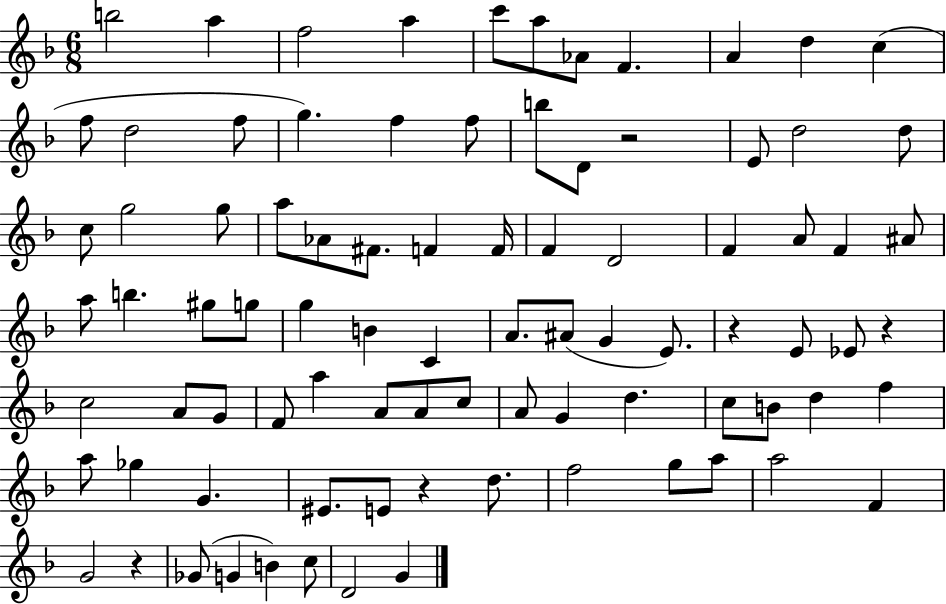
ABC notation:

X:1
T:
M:6/8
L:1/8
K:F
=b4 a2 | f4 a2 | c' a _A F3 | A2 d2 (c2 |
f d4 f | g3) f2 f | =b D z4 | E d4 d |
c g4 g | a _A ^F3/2 =F2 =F/2 | F2 D4 | F2 A F2 ^A |
a =b3 ^g =g | g2 =B2 C2 | A3/2 (^A G2 E3/2) | z2 E _E z2 |
c4 A G | F a2 A A c | A G2 d3 | c =B d2 f2 |
a _g2 =G3 | ^E3/2 =E z2 d3/2 | f4 g a | a4 F2 |
G4 z2 | (_G =G2 =B2) c | D4 G2 |]